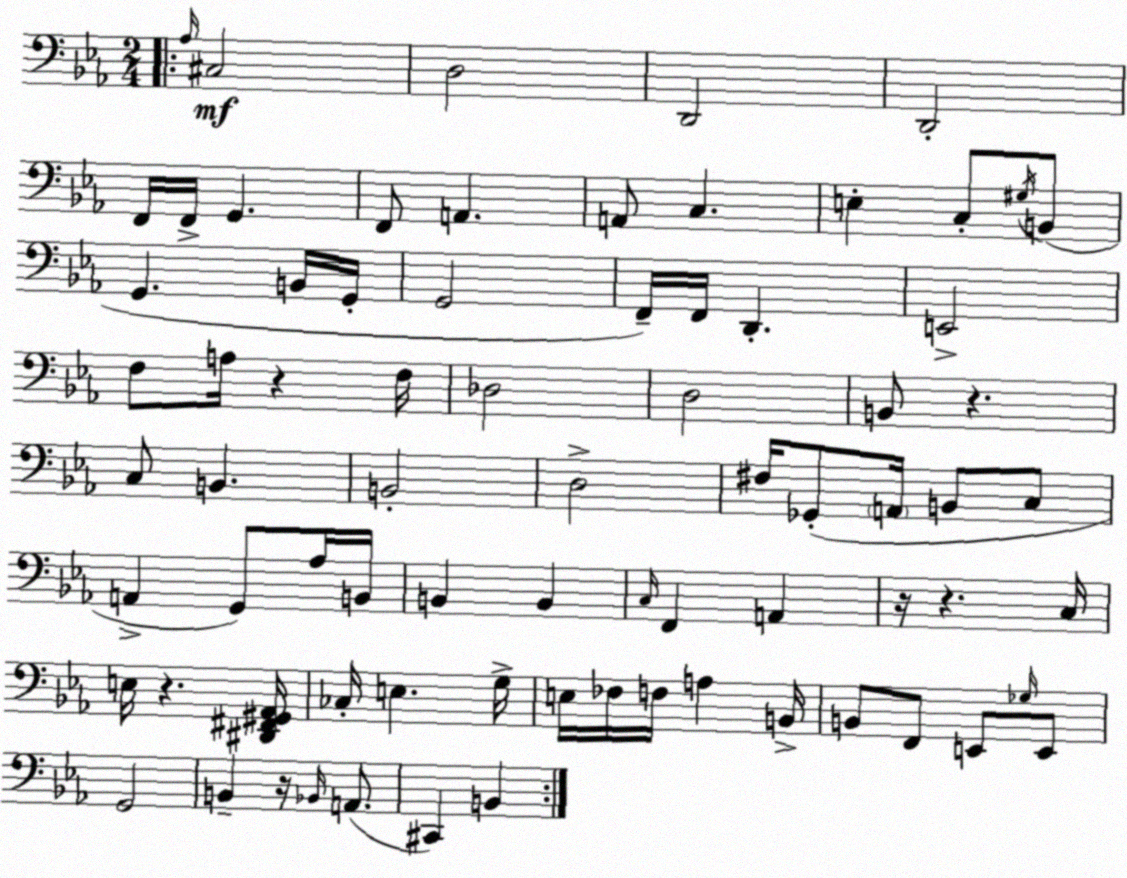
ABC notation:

X:1
T:
M:2/4
L:1/8
K:Eb clef=bass
|: {A,/2} !mf!^C,4 | D,4 | D,,4 | .D,,4 |
F,,/2 !accent!F,,/2 G,,3 | F,, =A,,3 | =A,, C,3 | .=E,2 .C, {/^G,/2} (=B,, |
G,,3 =B,,/2 .G,,/2 | G,,4 | !tenuto!F,,/2) F,,/2 .D,,3 | !accent!=E,,4 |
F, =A,/2 z2 F,/2 | _D,4 | D,4 | =B,, z3 |
C, =B,,3 | .=B,,4 | !accent!D,4 | ^F,/2 (._G,, =A,,/2 =B,, C, |
!accent!=A,,2 G,,) _A,/2 =B,,/2 | =B,,2 =B,,2 | {C,/2} F,,2 =A,,2 | z/2 z3 C,/2 |
=E,/2 z3 [^D,,^F,,^G,,A,,]/2 | ._C,/2 =E,3 !accent!G,/2 | =E,/2 _F,/2 =F,/2 =A,2 !accent!=B,,/2 | =B,, F,, =E,, {_G,/2} =E,, |
G,,4 | !tenuto!=B,,2 z/2 {_B,,/2} (=A,,3/2 | ^C,,2) =B,,2 :|